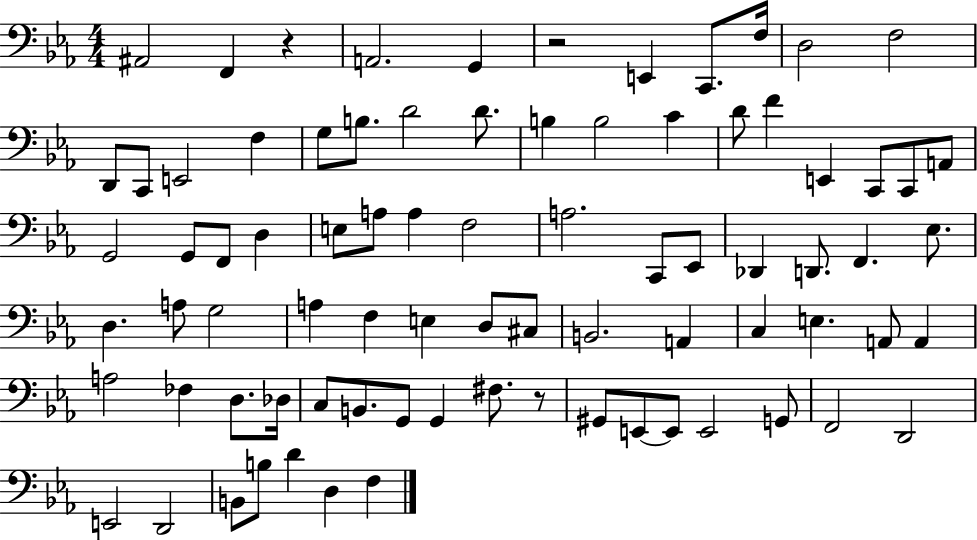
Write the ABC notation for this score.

X:1
T:
M:4/4
L:1/8
K:Eb clef=bass
^A,,4 F,,2 z2 | =A,,6 G,,2 | z4 =E,,2 C,,3/2 F,/2 | D,4 F,4 |
D,, C,, =E,,4 F,2 | G, =B,3/2 D4 D3/2 | =B,2 =B,4 C2 | D F2 =E,,2 C,, C,, =A,, |
G,,4 G,, F,, D,2 | =E, =A, =A,2 F,4 | =A,6 C,, E,, | _D,,2 =D,,3/2 F,,3 E,3/2 |
D,3 =A, G,4 | =A,2 F,2 =E,2 D, ^C, | =B,,6 =A,,2 | C,2 =E,3 =A,, =A,,2 |
=A,4 _F,2 D,3/2 _D,/2 | C, =B,,3/2 G,, G,,2 ^F,3/2 z | ^G,, =E,,- =E,, =E,,4 =G,, | F,,4 D,,4 |
=E,,4 D,,4 | =B,, =B, D2 D,2 F,2 |]